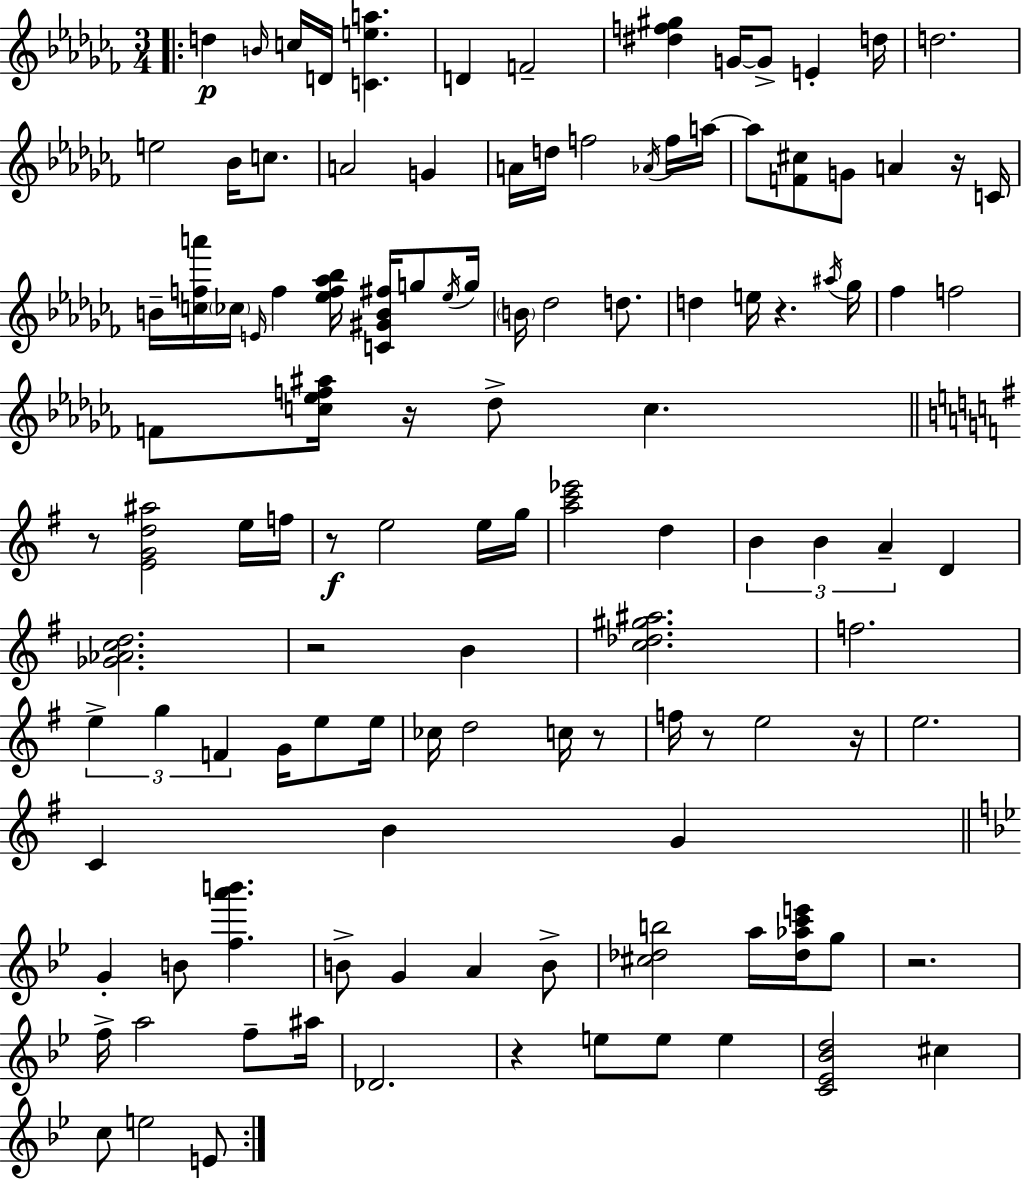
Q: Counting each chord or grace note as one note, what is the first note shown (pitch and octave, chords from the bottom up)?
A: D5